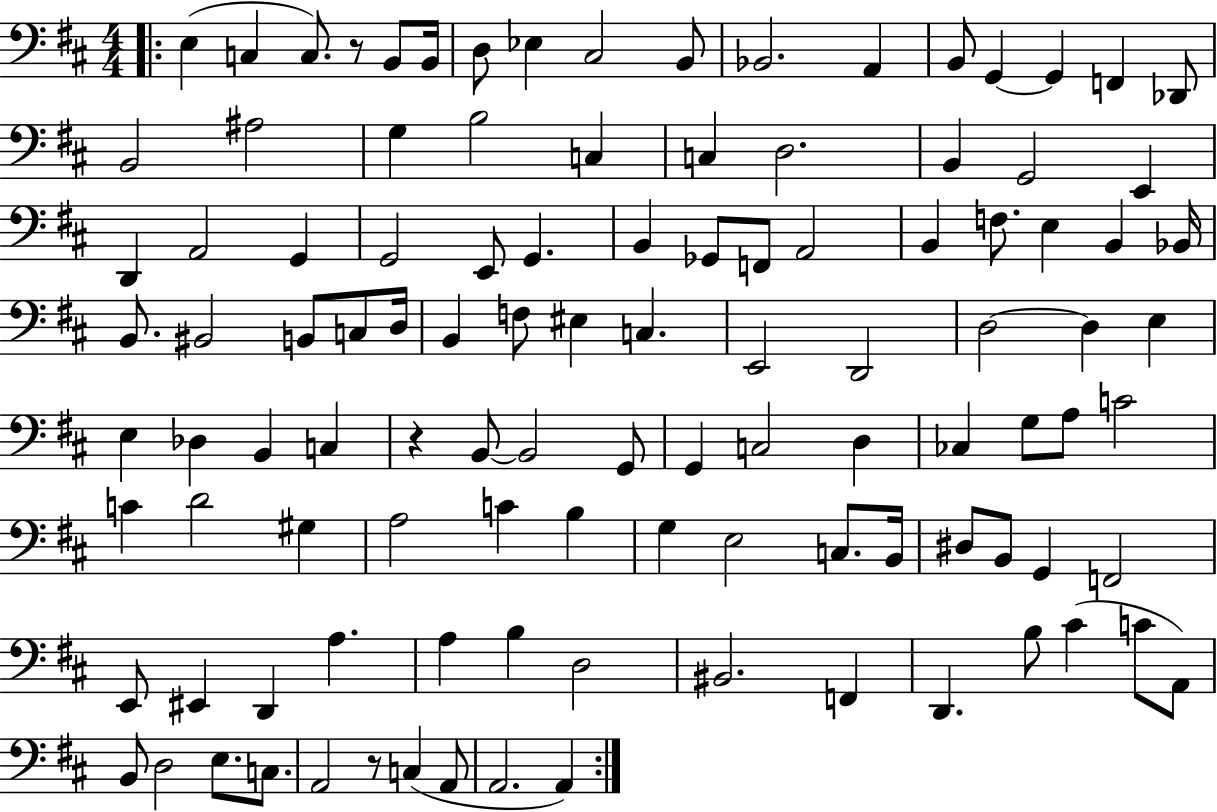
E3/q C3/q C3/e. R/e B2/e B2/s D3/e Eb3/q C#3/h B2/e Bb2/h. A2/q B2/e G2/q G2/q F2/q Db2/e B2/h A#3/h G3/q B3/h C3/q C3/q D3/h. B2/q G2/h E2/q D2/q A2/h G2/q G2/h E2/e G2/q. B2/q Gb2/e F2/e A2/h B2/q F3/e. E3/q B2/q Bb2/s B2/e. B#2/h B2/e C3/e D3/s B2/q F3/e E#3/q C3/q. E2/h D2/h D3/h D3/q E3/q E3/q Db3/q B2/q C3/q R/q B2/e B2/h G2/e G2/q C3/h D3/q Cb3/q G3/e A3/e C4/h C4/q D4/h G#3/q A3/h C4/q B3/q G3/q E3/h C3/e. B2/s D#3/e B2/e G2/q F2/h E2/e E#2/q D2/q A3/q. A3/q B3/q D3/h B#2/h. F2/q D2/q. B3/e C#4/q C4/e A2/e B2/e D3/h E3/e. C3/e. A2/h R/e C3/q A2/e A2/h. A2/q